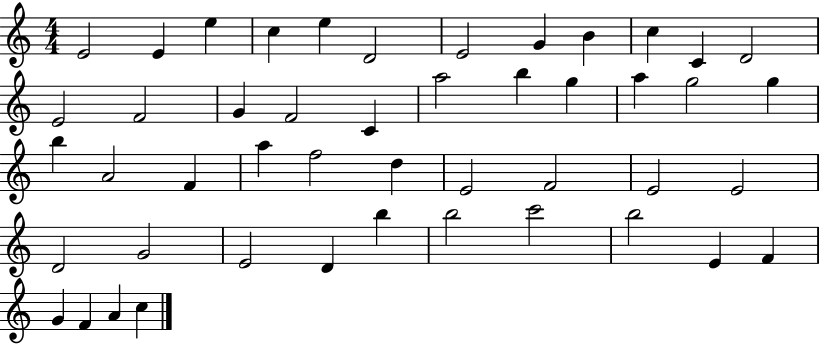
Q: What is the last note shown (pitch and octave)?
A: C5